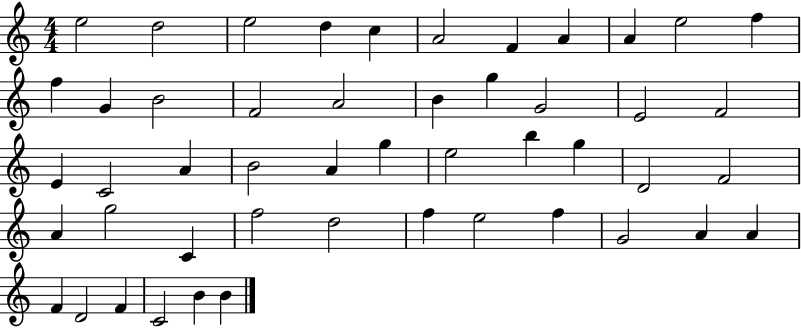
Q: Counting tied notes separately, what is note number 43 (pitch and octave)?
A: A4